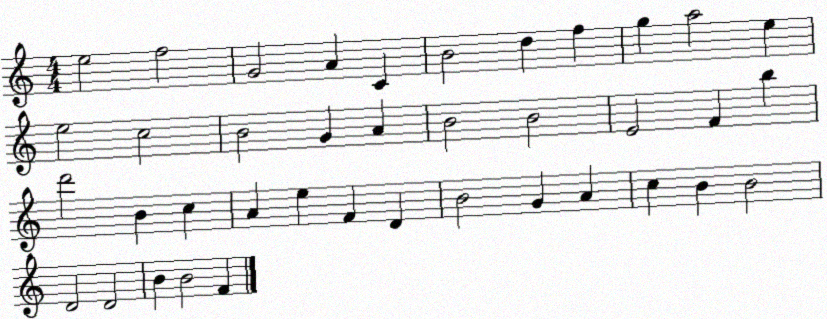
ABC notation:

X:1
T:
M:4/4
L:1/8
K:C
e4 f4 | G4 A2 C2 | B4 d2 f2 | g2 a4 e2 |
e4 c4 | B4 G2 A2 | B4 B4 | E4 F2 b2 |
d'4 B2 c2 | A2 e2 F2 D2 | B4 G2 A2 | c2 B2 B4 |
D4 D4 | B2 B4 F2 |]